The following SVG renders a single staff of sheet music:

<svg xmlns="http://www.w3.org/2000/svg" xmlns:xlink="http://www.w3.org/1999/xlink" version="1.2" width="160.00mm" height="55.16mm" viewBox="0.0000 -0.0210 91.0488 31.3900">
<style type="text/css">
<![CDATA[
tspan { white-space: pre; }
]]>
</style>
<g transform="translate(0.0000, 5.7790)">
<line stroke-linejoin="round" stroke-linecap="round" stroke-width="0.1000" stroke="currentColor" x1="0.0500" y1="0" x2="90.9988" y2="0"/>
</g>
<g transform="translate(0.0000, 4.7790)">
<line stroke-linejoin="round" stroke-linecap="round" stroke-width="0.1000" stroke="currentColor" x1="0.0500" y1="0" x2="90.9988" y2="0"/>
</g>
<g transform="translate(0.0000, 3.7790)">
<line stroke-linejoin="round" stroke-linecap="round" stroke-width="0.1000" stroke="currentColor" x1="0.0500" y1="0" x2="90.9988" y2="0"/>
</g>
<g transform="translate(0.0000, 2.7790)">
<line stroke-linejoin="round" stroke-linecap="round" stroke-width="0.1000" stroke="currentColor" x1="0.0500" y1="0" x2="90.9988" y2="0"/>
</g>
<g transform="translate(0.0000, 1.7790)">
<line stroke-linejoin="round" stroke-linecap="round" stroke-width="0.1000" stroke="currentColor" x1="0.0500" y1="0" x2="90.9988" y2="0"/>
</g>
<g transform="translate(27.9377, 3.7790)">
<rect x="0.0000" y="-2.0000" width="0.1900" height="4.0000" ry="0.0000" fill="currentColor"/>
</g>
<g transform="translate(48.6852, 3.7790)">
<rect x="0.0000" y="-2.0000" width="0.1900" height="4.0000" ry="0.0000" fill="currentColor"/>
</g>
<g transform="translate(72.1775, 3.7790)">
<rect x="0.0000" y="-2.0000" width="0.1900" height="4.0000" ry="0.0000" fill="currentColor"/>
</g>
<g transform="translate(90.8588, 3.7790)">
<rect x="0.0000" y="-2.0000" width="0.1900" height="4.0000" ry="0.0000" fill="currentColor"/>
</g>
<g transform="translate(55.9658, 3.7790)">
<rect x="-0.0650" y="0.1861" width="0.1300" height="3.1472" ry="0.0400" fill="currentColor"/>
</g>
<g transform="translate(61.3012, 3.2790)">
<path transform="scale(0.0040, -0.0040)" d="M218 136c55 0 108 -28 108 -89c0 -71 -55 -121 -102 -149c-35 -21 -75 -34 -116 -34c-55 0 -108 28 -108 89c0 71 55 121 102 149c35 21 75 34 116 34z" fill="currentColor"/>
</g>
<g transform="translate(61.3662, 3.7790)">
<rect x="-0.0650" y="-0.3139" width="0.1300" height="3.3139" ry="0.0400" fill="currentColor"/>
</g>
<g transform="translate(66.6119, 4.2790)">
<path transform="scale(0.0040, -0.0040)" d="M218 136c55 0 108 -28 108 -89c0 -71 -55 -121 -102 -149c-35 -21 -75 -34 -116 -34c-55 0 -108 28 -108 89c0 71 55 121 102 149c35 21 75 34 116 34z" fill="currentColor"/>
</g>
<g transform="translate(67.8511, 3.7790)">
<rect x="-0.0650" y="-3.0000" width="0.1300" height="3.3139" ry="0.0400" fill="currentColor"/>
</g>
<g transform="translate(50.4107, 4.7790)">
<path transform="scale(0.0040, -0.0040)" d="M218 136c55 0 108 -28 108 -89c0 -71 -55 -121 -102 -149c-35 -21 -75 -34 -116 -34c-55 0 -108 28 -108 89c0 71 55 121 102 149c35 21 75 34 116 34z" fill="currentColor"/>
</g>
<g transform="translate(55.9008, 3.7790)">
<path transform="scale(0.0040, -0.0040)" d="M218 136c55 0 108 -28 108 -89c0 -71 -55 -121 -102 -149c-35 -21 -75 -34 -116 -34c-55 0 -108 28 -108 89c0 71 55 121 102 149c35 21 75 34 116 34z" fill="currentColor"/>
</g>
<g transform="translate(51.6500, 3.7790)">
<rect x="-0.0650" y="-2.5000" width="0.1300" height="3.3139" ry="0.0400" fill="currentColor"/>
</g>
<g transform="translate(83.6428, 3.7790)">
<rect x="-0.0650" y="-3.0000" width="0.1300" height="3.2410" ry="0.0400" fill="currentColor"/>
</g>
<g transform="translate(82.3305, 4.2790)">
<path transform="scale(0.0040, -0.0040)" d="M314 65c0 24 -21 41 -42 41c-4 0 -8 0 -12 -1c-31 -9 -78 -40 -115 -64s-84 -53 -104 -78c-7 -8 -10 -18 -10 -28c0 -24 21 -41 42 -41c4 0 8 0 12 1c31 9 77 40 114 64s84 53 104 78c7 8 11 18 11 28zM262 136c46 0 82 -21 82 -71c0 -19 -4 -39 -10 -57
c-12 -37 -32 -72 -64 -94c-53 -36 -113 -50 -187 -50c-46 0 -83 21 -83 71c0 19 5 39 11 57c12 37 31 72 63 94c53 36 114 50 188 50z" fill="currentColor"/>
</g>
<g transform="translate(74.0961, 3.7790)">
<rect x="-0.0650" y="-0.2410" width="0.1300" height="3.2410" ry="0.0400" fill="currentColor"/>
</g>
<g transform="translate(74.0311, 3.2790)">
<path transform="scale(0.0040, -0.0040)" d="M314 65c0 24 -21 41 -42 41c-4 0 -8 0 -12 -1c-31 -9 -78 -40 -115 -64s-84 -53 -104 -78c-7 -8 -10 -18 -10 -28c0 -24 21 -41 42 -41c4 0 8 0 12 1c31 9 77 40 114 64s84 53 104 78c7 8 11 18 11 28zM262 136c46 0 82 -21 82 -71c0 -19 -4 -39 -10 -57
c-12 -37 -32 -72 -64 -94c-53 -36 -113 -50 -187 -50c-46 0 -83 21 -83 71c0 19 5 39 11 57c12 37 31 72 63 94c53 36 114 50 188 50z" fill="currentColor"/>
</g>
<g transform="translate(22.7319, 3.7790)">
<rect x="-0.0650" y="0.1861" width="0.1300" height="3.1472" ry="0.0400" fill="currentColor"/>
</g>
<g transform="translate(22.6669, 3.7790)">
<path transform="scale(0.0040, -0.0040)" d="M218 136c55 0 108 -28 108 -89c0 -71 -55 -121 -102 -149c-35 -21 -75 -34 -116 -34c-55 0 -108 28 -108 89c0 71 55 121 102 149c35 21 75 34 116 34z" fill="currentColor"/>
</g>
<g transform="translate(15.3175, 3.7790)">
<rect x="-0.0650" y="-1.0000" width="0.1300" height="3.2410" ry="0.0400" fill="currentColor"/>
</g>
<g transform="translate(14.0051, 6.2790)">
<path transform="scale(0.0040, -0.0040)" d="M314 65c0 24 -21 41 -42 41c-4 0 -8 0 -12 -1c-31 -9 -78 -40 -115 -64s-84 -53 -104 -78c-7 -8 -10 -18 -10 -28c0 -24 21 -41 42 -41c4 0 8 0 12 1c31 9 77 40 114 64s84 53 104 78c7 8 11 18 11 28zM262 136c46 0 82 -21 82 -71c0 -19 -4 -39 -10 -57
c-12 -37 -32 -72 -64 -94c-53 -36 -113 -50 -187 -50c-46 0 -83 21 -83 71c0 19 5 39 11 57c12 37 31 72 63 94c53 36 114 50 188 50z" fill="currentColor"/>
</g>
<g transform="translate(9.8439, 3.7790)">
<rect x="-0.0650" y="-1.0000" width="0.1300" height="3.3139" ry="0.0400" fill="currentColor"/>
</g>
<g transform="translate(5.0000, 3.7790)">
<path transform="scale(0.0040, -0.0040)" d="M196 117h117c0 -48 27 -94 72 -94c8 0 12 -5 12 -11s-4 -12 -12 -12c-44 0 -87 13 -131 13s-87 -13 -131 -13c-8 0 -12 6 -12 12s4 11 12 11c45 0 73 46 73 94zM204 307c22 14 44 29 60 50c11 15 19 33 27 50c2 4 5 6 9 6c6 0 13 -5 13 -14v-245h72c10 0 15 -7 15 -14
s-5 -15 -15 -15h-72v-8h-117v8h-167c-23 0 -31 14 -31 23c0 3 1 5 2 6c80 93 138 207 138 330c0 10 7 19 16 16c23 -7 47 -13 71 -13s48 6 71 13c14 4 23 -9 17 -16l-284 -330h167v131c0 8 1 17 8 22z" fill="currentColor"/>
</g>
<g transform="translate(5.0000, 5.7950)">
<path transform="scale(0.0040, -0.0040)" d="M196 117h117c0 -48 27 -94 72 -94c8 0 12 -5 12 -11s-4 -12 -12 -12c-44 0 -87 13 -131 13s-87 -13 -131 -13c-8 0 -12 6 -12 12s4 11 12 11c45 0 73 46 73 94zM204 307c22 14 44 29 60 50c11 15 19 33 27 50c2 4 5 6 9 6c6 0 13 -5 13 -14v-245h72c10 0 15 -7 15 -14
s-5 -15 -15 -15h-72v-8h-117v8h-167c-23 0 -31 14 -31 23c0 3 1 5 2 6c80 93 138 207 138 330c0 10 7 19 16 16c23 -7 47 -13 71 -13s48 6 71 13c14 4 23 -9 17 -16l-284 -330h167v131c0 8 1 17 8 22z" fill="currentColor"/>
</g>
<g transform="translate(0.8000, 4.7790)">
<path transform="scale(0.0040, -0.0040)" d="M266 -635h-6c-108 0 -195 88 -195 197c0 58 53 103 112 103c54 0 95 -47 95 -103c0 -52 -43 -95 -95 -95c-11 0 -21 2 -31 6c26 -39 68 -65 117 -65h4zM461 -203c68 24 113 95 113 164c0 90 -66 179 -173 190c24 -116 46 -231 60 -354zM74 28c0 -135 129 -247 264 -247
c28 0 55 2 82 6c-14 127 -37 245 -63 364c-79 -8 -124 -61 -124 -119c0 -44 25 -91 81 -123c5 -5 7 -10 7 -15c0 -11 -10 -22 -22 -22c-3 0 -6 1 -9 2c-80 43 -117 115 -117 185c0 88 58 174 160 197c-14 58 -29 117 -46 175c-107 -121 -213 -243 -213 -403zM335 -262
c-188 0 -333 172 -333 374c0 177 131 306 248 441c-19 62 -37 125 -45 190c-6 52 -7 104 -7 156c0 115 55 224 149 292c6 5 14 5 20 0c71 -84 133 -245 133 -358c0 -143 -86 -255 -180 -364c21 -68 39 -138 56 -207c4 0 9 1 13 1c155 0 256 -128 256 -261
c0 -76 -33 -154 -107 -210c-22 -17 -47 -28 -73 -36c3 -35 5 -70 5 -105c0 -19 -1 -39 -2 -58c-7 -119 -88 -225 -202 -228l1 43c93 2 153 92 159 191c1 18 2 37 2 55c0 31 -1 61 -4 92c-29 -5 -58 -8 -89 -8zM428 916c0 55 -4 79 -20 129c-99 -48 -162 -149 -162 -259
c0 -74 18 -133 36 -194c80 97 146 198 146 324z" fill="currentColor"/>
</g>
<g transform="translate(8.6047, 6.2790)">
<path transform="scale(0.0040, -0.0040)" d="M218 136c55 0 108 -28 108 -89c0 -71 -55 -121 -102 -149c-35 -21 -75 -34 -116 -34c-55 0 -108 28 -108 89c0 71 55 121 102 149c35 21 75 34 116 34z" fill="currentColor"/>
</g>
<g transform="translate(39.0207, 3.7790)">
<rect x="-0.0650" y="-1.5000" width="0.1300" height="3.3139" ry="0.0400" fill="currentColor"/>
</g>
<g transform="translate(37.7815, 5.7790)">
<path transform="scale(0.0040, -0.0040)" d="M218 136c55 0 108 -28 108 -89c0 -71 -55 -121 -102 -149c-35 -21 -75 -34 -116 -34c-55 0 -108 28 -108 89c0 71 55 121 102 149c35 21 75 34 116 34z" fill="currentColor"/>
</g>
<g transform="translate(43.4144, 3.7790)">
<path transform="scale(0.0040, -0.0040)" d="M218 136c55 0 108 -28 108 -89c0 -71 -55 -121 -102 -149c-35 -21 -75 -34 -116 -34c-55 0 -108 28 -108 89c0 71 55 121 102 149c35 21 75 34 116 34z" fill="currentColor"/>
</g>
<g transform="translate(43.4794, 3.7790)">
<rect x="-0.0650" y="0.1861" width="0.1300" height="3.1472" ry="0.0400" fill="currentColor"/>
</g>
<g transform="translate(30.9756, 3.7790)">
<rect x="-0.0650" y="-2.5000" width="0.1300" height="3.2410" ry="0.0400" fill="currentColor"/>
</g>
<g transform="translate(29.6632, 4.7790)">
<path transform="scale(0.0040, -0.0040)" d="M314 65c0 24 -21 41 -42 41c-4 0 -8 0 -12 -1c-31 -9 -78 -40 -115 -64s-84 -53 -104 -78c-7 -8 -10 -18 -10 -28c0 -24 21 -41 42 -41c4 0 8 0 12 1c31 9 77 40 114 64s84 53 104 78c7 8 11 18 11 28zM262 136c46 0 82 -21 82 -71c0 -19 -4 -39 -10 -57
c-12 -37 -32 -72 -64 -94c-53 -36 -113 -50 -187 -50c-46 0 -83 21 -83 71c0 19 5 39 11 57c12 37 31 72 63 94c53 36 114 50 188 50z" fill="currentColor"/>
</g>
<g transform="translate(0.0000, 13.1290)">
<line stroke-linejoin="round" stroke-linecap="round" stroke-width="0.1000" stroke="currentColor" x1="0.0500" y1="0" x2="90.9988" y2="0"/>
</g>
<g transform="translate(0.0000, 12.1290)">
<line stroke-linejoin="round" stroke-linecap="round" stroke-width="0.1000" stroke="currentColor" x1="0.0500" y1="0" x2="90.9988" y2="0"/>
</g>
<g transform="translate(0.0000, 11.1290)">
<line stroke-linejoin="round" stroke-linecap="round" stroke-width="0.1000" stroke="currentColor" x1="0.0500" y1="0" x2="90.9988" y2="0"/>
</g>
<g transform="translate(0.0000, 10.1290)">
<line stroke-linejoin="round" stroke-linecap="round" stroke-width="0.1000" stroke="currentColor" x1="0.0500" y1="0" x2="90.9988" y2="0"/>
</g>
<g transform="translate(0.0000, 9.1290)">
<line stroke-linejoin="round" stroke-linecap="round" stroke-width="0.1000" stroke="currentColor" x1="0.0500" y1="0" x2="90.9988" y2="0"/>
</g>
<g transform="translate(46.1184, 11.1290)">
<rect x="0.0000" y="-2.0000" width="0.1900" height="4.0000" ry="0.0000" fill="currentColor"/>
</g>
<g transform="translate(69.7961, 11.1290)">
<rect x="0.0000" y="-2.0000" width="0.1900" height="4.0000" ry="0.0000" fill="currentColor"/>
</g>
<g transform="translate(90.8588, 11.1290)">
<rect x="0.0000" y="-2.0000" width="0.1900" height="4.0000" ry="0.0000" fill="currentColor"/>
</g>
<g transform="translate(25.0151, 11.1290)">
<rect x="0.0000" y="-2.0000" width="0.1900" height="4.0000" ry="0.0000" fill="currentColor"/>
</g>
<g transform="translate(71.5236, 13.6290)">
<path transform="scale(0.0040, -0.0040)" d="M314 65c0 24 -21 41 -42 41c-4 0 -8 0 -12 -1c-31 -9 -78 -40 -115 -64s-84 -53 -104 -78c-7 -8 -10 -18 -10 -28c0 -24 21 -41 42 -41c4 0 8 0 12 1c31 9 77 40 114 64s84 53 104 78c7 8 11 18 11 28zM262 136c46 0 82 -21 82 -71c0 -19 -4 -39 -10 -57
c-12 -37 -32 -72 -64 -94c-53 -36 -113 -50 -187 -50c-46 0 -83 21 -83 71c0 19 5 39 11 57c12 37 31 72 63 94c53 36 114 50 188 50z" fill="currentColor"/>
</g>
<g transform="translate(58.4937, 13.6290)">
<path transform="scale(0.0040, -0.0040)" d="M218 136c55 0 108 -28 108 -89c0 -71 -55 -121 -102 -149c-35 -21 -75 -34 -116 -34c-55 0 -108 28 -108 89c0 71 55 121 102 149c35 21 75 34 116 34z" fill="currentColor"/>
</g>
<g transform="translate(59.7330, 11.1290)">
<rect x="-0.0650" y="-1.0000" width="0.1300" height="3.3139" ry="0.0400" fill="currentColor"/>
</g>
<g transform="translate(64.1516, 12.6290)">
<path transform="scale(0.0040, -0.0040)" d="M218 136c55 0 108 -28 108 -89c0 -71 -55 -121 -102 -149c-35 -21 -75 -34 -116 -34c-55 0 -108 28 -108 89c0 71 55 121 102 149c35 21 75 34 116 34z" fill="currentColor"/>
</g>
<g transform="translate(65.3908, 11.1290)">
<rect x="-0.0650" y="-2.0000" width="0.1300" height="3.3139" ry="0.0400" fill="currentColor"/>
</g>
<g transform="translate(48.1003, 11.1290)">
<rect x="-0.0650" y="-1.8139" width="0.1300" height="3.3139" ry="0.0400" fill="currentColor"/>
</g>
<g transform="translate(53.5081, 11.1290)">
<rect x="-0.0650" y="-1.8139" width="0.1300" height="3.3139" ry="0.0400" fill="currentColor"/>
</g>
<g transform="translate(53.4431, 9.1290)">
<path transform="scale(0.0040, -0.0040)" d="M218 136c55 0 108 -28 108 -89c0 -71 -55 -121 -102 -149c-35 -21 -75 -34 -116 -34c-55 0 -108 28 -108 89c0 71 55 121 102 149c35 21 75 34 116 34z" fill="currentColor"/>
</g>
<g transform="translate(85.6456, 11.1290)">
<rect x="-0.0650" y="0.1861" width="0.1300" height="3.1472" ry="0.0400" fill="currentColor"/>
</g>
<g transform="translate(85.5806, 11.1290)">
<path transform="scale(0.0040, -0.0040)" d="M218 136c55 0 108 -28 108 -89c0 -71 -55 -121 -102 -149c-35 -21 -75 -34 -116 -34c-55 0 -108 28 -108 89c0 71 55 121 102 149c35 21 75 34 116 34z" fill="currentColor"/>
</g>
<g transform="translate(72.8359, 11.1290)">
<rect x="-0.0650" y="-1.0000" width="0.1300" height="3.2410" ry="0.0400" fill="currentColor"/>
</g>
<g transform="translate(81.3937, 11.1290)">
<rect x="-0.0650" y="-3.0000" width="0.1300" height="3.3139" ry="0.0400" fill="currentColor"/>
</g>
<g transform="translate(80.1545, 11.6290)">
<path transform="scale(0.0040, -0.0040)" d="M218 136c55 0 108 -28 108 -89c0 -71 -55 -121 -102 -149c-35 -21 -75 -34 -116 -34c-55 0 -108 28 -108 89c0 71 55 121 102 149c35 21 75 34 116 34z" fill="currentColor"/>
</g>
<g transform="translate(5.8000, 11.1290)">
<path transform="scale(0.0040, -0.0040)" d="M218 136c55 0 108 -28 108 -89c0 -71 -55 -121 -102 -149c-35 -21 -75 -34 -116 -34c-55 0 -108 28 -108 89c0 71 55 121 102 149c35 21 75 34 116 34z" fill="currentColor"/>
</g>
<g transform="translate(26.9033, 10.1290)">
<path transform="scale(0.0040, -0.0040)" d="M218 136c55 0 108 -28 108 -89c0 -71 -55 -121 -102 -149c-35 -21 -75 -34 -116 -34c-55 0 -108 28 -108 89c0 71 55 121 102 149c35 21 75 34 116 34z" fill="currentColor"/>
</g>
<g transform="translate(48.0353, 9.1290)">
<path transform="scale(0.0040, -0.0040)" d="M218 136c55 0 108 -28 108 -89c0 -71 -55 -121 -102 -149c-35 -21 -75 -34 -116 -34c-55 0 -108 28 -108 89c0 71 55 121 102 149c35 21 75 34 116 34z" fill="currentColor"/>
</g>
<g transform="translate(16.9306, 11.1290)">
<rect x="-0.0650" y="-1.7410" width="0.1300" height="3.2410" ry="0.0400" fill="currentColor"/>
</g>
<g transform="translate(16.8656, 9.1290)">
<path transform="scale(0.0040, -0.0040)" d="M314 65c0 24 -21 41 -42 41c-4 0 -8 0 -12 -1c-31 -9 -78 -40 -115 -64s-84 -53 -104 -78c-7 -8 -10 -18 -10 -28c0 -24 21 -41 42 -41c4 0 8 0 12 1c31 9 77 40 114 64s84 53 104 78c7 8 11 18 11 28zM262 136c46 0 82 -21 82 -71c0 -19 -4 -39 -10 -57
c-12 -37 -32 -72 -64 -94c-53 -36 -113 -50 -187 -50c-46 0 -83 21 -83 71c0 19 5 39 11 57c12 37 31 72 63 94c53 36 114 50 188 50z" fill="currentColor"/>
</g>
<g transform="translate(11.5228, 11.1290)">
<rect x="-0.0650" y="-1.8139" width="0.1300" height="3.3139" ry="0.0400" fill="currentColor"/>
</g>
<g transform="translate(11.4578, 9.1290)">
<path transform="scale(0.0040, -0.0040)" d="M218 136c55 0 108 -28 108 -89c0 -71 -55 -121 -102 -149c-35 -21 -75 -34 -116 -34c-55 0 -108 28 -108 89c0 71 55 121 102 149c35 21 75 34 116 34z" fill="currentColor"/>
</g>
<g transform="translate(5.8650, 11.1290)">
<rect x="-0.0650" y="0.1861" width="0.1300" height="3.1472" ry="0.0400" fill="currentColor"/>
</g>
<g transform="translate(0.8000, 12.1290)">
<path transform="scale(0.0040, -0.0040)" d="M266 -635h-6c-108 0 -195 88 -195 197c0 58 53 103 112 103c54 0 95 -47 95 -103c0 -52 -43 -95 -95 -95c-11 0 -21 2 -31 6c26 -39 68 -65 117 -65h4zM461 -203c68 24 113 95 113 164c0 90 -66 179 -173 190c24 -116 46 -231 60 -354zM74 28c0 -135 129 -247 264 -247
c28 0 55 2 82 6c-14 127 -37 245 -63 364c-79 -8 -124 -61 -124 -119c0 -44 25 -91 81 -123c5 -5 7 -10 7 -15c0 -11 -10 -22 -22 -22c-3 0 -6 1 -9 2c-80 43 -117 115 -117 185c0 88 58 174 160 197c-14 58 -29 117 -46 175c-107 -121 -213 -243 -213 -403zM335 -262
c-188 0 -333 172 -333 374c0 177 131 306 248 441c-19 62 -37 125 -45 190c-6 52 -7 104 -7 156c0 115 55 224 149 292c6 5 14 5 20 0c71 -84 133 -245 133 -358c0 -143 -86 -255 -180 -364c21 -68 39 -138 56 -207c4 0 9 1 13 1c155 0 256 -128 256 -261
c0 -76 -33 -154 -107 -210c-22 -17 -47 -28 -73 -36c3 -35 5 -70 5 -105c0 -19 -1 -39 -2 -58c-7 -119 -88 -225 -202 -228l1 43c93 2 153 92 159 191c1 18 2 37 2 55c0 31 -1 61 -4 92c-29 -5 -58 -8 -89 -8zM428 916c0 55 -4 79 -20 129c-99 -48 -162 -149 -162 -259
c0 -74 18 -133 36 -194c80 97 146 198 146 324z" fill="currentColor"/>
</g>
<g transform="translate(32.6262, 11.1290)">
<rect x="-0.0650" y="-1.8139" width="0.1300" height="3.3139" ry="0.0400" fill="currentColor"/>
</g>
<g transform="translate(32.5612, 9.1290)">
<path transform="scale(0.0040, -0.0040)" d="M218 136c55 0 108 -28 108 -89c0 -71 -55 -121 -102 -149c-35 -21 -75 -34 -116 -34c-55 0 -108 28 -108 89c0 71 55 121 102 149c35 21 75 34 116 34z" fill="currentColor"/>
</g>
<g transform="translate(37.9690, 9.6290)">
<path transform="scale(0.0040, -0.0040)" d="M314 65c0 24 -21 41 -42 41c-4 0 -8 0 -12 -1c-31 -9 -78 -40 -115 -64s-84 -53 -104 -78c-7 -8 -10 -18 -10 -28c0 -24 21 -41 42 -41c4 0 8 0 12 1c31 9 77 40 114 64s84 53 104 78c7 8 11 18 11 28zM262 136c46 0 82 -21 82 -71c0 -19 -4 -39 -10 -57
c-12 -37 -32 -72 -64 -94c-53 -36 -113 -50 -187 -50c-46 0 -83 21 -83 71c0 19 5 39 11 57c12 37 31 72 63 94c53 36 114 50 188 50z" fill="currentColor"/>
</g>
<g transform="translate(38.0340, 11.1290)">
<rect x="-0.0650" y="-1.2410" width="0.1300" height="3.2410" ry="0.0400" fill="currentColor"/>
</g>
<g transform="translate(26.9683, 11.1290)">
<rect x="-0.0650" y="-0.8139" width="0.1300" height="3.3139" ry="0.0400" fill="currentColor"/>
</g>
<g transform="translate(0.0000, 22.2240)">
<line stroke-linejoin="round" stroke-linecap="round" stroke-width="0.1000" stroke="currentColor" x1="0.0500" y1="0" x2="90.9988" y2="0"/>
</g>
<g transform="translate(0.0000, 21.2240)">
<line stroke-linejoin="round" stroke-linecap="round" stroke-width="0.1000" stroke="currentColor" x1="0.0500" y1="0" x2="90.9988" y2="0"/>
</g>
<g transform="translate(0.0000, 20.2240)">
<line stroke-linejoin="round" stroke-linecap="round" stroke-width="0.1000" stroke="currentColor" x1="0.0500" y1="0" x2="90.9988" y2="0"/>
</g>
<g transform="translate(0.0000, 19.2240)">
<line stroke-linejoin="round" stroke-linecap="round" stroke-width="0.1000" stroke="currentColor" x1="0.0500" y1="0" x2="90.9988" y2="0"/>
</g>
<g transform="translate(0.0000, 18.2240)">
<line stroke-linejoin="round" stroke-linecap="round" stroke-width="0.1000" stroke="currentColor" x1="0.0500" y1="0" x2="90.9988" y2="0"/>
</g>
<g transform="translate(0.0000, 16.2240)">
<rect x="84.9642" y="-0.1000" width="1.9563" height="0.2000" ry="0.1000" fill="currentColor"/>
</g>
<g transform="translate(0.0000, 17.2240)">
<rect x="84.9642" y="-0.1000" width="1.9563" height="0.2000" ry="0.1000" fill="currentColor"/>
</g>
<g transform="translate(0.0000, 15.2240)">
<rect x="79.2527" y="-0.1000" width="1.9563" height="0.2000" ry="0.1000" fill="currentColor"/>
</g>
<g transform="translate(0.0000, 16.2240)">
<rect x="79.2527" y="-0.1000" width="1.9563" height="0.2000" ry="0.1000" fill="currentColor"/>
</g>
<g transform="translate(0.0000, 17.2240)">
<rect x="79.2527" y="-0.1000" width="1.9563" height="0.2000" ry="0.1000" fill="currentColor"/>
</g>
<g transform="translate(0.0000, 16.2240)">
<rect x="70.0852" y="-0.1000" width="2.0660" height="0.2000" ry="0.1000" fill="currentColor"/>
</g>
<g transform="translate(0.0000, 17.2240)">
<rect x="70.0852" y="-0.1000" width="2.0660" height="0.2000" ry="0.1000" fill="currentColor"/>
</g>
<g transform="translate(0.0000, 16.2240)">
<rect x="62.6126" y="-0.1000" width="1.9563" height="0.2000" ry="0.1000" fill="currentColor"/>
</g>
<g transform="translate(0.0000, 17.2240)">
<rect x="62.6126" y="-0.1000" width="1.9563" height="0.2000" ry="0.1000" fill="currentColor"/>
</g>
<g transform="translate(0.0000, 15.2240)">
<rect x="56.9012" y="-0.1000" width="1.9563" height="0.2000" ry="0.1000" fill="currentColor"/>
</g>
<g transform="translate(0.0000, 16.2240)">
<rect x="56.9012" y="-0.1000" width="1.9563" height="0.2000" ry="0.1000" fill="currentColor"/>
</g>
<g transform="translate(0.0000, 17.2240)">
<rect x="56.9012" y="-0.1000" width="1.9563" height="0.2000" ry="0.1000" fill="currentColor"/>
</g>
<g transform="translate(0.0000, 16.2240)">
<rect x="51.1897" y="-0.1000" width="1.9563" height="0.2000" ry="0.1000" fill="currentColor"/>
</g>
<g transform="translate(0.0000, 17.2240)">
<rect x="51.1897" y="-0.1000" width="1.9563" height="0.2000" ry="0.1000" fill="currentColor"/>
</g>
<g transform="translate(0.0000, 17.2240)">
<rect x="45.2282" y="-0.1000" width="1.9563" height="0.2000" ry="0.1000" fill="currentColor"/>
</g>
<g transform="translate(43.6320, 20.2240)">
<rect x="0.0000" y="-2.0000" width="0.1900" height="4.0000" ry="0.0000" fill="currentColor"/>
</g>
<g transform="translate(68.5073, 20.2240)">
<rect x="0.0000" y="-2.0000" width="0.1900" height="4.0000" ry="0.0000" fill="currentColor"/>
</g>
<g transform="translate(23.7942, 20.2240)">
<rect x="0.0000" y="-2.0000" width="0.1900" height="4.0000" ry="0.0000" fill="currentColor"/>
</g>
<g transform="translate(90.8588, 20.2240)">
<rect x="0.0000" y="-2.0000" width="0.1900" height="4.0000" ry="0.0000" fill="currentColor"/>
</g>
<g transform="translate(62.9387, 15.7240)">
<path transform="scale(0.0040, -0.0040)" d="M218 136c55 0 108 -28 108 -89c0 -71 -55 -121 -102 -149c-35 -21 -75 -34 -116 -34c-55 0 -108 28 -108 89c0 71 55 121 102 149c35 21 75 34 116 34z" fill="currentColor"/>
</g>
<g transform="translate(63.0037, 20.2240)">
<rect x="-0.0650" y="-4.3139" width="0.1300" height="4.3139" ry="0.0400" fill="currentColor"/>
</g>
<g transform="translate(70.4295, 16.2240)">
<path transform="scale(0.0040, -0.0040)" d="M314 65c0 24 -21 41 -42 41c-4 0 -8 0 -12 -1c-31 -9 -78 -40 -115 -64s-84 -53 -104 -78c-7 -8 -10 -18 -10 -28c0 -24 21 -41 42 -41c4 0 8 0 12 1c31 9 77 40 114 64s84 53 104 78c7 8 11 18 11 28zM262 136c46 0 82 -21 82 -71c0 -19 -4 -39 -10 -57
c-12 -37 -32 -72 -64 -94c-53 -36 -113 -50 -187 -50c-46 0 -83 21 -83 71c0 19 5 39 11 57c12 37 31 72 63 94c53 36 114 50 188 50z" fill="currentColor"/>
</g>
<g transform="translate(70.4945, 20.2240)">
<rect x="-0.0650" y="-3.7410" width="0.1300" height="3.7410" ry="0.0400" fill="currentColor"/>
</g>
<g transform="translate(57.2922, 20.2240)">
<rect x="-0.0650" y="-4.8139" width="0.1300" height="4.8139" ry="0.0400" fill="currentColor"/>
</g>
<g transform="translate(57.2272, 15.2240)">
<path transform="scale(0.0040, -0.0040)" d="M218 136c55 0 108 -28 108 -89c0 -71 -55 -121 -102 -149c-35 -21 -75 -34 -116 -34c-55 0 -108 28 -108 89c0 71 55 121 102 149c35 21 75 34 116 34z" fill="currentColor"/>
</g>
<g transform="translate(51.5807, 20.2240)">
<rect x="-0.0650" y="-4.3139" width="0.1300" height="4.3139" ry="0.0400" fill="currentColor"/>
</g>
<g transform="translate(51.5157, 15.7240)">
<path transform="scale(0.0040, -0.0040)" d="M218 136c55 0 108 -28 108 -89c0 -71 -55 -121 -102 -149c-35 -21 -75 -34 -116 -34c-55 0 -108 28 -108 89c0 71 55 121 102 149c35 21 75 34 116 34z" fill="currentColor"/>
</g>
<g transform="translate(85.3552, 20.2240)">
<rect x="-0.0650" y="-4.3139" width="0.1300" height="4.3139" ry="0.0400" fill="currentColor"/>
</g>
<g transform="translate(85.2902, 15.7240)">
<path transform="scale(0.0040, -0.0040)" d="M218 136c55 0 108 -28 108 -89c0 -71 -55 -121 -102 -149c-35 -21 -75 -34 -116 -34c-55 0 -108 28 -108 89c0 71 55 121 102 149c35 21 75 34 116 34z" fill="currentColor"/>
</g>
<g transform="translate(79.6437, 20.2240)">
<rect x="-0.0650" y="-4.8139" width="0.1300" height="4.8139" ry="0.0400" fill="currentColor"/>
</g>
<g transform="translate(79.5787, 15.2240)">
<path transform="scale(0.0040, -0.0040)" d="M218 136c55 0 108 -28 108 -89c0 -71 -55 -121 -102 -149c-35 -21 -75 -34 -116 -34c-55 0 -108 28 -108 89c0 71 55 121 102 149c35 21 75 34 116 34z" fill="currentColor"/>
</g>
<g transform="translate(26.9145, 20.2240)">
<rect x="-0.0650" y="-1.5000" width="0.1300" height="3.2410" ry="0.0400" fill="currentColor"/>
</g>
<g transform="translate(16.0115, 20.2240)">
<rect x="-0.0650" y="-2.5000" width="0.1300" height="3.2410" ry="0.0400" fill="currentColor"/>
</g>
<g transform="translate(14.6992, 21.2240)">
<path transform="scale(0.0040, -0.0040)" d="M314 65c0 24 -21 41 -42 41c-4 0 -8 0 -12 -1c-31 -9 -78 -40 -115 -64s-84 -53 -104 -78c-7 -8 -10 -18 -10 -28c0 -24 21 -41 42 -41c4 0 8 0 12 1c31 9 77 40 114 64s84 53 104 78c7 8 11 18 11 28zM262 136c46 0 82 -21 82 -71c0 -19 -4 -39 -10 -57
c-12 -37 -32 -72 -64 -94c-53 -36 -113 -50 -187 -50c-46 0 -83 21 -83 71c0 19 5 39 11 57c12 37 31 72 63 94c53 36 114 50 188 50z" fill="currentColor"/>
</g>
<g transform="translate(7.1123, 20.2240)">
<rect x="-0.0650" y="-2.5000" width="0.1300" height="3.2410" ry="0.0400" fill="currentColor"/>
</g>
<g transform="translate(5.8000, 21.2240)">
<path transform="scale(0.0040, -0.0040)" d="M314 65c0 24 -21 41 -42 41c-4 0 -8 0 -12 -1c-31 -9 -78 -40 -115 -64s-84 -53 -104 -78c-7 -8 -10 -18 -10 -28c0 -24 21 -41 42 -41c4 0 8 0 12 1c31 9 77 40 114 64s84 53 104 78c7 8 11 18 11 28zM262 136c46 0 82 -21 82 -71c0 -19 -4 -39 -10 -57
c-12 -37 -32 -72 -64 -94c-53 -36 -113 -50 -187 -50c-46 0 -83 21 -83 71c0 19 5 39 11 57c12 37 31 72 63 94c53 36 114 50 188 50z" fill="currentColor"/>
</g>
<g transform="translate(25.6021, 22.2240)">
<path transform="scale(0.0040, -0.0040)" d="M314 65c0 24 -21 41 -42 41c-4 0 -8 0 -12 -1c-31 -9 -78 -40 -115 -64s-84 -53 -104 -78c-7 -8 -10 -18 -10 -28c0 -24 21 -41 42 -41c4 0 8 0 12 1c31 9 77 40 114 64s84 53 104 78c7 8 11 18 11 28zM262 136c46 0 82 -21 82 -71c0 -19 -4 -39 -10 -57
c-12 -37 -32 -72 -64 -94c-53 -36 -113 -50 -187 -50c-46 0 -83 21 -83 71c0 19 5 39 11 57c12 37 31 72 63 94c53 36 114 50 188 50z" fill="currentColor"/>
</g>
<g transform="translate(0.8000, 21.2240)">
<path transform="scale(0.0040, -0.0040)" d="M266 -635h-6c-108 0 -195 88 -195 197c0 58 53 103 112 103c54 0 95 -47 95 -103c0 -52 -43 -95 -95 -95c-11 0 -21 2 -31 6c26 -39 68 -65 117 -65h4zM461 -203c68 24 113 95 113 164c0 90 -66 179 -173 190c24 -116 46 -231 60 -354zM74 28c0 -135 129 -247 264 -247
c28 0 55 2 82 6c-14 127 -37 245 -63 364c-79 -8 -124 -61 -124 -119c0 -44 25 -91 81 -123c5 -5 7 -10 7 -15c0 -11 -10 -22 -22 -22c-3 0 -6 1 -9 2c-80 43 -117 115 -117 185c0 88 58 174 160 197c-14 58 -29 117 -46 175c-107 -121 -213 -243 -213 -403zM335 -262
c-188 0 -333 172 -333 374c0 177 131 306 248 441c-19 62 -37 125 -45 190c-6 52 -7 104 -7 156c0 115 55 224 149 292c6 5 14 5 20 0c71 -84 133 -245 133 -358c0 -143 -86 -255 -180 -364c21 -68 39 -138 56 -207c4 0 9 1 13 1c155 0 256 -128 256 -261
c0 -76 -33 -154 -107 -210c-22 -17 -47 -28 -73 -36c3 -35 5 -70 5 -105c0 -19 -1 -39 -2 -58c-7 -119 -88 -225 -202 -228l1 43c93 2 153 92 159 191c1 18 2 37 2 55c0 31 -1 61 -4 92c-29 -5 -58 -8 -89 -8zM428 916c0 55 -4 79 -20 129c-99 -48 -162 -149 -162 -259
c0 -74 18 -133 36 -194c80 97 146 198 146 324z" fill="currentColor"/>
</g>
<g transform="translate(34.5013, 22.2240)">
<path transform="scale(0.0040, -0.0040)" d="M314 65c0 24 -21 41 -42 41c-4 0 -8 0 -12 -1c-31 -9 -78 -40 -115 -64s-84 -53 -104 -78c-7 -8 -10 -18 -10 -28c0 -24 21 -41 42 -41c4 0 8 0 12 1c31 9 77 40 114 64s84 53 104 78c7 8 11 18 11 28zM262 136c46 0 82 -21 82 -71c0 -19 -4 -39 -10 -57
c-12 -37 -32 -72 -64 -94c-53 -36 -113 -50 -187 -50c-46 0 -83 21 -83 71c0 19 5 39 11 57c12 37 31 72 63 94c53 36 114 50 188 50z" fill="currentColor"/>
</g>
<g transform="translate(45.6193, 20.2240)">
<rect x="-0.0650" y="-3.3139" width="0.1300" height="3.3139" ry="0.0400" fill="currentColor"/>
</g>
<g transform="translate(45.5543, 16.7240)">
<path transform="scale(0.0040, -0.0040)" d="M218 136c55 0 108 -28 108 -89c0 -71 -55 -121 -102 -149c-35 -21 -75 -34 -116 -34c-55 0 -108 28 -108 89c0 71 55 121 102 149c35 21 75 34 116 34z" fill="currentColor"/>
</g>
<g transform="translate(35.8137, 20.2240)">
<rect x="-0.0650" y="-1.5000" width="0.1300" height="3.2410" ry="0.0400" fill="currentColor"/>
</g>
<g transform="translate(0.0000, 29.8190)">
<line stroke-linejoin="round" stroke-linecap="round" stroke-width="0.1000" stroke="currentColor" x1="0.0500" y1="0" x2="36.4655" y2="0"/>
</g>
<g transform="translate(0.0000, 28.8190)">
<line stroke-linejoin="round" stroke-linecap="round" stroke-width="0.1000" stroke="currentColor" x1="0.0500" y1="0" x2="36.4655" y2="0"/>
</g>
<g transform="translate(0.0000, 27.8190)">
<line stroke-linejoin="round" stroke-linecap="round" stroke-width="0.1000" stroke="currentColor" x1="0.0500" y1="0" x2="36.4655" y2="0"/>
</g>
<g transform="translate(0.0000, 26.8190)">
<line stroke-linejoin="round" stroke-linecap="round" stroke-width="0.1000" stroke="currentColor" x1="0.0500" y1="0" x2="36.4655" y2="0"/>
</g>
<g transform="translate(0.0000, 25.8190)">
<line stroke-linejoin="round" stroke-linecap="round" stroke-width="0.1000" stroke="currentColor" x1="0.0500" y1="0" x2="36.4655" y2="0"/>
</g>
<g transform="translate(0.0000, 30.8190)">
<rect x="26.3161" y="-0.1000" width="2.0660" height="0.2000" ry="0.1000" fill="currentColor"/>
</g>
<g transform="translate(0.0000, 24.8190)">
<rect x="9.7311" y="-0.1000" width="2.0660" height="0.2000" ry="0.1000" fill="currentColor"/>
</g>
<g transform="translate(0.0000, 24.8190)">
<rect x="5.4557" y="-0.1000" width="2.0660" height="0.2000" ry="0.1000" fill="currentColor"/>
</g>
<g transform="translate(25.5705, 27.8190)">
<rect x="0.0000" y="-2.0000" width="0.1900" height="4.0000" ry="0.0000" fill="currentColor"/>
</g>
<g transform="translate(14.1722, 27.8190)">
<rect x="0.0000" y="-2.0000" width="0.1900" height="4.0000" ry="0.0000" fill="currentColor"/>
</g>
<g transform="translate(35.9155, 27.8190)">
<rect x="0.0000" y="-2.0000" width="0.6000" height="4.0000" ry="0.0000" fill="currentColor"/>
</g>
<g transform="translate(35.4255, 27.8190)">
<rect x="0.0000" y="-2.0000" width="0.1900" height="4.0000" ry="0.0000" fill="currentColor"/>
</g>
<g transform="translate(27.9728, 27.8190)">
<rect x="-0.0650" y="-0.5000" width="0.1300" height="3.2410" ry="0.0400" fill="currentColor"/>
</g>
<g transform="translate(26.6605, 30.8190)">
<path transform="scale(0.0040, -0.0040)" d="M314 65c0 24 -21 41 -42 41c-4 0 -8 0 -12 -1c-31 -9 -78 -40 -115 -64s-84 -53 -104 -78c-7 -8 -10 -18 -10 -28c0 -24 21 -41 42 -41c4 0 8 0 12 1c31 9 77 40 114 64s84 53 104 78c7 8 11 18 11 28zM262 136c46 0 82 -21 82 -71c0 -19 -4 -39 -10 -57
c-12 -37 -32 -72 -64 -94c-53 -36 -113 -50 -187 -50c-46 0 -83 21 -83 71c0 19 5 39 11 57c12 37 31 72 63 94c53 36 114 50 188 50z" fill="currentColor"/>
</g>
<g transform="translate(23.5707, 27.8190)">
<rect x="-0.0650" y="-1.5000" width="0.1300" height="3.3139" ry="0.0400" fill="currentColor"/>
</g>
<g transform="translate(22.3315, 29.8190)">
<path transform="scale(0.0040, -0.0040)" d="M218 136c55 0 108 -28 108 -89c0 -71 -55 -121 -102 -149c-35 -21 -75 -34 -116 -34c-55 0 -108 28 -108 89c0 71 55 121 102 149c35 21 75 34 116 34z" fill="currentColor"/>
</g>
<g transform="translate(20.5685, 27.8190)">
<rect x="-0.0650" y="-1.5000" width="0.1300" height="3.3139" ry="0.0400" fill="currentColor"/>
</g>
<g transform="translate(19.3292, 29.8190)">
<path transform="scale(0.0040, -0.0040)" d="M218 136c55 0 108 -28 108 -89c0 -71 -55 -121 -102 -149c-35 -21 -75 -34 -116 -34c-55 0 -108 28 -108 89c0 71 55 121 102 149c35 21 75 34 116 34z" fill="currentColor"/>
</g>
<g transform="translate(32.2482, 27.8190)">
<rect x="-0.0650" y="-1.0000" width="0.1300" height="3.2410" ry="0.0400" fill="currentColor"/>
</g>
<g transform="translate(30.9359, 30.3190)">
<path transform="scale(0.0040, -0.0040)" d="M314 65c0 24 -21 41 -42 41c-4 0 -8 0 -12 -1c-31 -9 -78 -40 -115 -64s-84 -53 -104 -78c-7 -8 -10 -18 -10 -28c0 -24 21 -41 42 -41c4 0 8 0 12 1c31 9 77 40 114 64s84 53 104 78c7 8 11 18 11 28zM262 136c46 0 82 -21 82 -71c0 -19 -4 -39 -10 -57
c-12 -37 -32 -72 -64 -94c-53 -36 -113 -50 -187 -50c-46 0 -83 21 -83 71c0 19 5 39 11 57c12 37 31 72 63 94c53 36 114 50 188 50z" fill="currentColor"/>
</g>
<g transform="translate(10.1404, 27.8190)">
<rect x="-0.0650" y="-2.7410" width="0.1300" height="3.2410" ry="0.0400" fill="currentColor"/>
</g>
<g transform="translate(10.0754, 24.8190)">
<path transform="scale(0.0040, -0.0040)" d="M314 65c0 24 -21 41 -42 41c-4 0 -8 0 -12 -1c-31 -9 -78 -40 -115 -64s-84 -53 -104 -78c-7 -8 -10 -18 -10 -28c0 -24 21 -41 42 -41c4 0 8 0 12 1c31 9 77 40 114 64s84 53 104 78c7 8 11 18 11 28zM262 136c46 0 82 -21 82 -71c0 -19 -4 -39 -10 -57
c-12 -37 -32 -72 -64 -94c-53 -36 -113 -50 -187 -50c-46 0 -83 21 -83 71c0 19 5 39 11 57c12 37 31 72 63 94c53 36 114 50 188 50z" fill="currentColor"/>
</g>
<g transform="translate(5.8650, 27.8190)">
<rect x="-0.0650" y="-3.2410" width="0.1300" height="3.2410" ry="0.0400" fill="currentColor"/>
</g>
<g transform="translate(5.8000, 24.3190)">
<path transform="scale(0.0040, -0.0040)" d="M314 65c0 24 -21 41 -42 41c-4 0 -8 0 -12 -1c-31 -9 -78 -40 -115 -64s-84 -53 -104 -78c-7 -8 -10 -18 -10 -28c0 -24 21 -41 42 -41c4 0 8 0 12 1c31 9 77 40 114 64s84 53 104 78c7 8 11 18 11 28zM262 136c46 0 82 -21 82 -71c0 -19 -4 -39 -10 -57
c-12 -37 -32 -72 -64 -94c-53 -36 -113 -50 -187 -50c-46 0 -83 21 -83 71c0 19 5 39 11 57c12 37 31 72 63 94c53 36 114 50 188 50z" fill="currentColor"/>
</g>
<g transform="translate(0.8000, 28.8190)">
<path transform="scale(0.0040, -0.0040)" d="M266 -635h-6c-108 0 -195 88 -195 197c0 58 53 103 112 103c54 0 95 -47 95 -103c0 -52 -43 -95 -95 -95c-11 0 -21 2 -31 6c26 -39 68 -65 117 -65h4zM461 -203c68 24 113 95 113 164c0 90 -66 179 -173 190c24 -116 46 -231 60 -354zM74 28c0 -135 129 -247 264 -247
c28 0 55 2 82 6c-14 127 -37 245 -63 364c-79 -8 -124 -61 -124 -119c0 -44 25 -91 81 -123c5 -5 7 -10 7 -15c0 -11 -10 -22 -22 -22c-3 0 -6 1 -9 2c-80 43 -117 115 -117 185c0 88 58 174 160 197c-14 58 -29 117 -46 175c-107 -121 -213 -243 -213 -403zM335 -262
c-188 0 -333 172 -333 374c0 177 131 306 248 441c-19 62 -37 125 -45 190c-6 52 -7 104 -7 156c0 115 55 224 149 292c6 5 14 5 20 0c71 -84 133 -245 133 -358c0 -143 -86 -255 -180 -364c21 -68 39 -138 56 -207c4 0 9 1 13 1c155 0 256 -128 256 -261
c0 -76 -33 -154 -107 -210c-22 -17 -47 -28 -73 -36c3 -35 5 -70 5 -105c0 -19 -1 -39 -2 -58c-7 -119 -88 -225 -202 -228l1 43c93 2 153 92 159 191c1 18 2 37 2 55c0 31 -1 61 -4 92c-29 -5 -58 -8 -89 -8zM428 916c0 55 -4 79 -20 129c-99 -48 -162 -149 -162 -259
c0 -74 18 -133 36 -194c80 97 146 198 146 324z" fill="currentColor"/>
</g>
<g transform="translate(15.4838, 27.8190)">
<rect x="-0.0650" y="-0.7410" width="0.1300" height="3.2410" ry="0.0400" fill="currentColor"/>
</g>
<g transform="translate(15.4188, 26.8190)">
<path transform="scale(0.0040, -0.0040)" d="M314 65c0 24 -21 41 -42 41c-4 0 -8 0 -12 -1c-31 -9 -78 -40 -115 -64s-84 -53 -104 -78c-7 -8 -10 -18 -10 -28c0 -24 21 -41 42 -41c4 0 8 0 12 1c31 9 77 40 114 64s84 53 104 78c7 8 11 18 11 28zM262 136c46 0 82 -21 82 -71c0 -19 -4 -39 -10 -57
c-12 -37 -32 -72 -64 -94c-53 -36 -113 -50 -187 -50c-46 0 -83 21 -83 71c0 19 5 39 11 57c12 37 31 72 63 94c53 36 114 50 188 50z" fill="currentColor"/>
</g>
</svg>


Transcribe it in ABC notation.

X:1
T:
M:4/4
L:1/8
K:C
D2 D4 B2 | G4 E2 B2 | G2 B2 c2 A2 | c4 A4 |
B2 f2 f4 | d2 f2 e4 | f2 f2 D2 F2 | D4 A2 B2 |
G4 G4 | E4 E4 | b2 d'2 e'2 d'2 | c'4 e'2 d'2 |
b4 a4 | d4 E2 E2 | C4 D4 |]